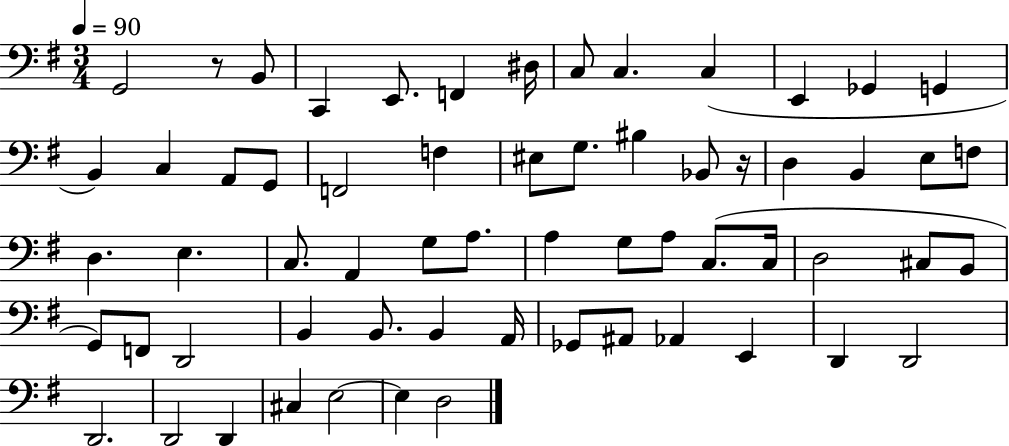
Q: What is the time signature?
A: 3/4